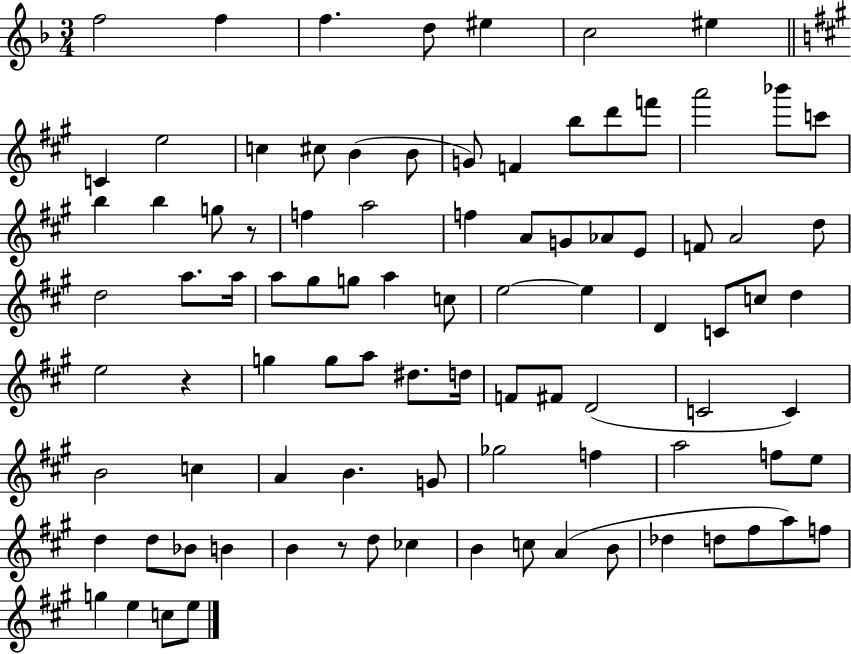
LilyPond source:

{
  \clef treble
  \numericTimeSignature
  \time 3/4
  \key f \major
  f''2 f''4 | f''4. d''8 eis''4 | c''2 eis''4 | \bar "||" \break \key a \major c'4 e''2 | c''4 cis''8 b'4( b'8 | g'8) f'4 b''8 d'''8 f'''8 | a'''2 bes'''8 c'''8 | \break b''4 b''4 g''8 r8 | f''4 a''2 | f''4 a'8 g'8 aes'8 e'8 | f'8 a'2 d''8 | \break d''2 a''8. a''16 | a''8 gis''8 g''8 a''4 c''8 | e''2~ e''4 | d'4 c'8 c''8 d''4 | \break e''2 r4 | g''4 g''8 a''8 dis''8. d''16 | f'8 fis'8 d'2( | c'2 c'4) | \break b'2 c''4 | a'4 b'4. g'8 | ges''2 f''4 | a''2 f''8 e''8 | \break d''4 d''8 bes'8 b'4 | b'4 r8 d''8 ces''4 | b'4 c''8 a'4( b'8 | des''4 d''8 fis''8 a''8) f''8 | \break g''4 e''4 c''8 e''8 | \bar "|."
}